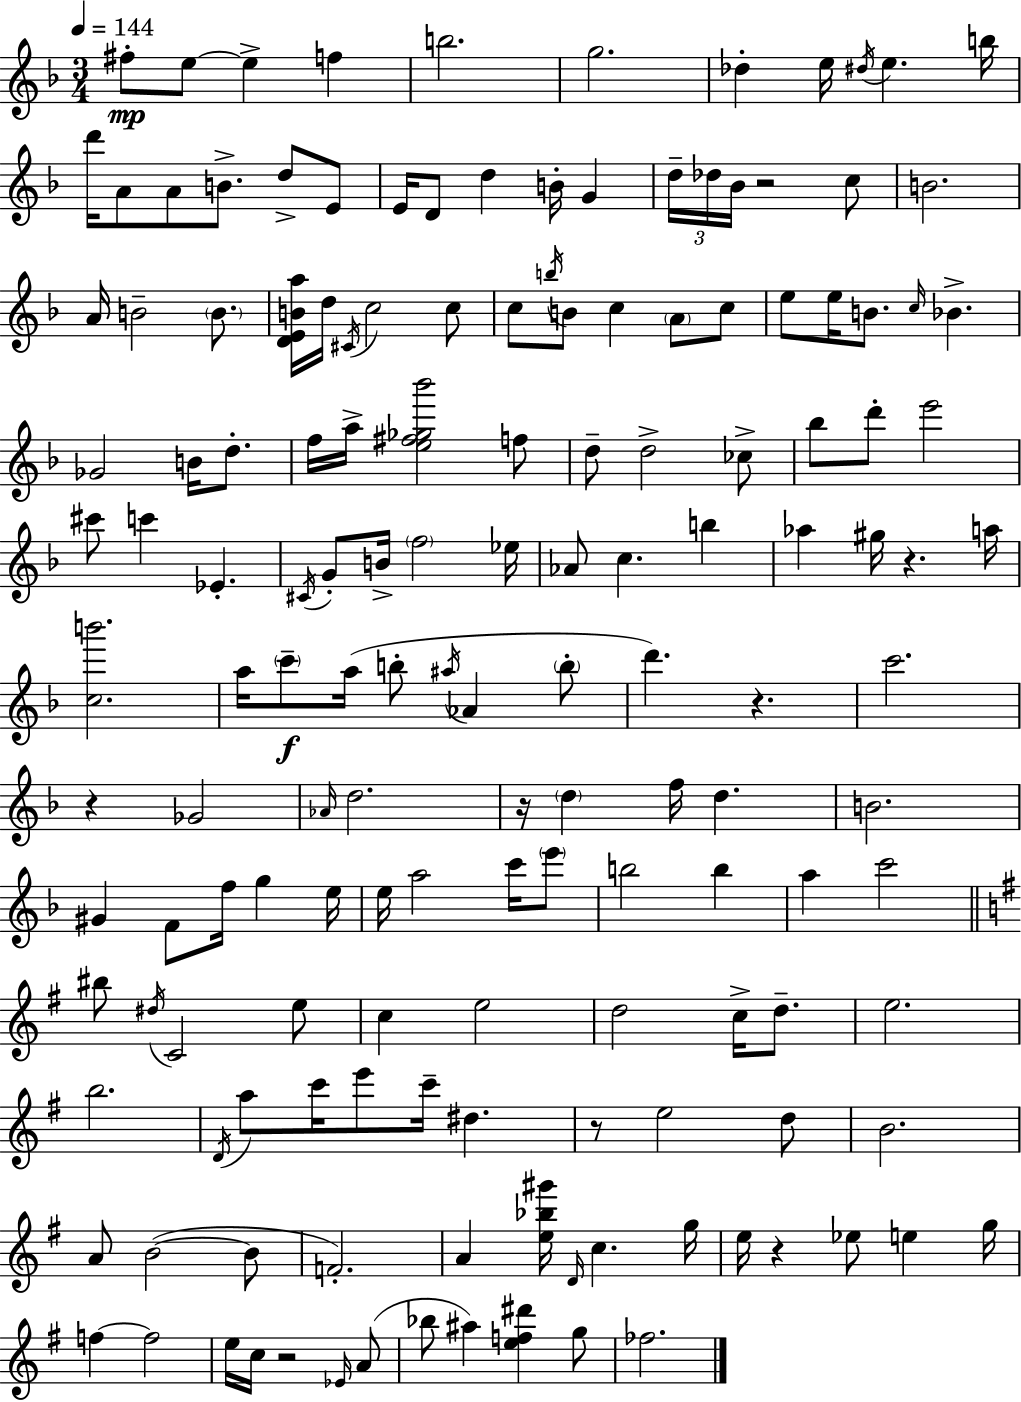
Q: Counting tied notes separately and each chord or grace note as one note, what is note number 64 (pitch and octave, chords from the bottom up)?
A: G4